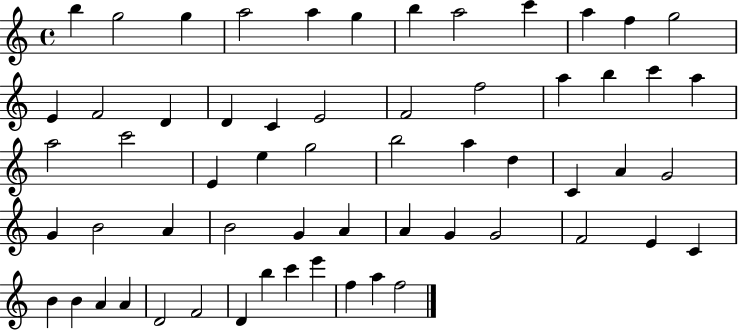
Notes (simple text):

B5/q G5/h G5/q A5/h A5/q G5/q B5/q A5/h C6/q A5/q F5/q G5/h E4/q F4/h D4/q D4/q C4/q E4/h F4/h F5/h A5/q B5/q C6/q A5/q A5/h C6/h E4/q E5/q G5/h B5/h A5/q D5/q C4/q A4/q G4/h G4/q B4/h A4/q B4/h G4/q A4/q A4/q G4/q G4/h F4/h E4/q C4/q B4/q B4/q A4/q A4/q D4/h F4/h D4/q B5/q C6/q E6/q F5/q A5/q F5/h